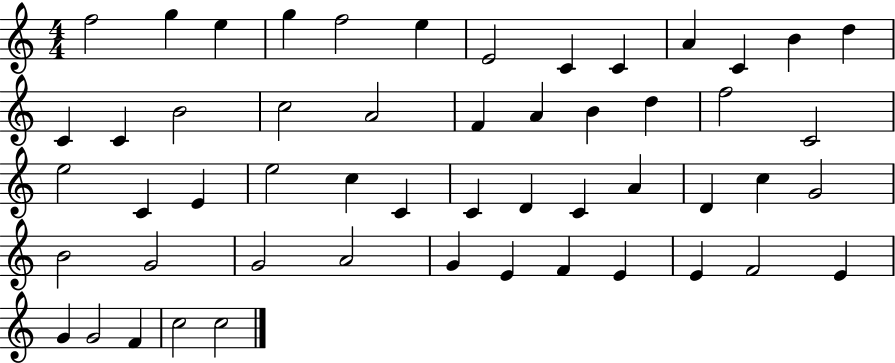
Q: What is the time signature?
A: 4/4